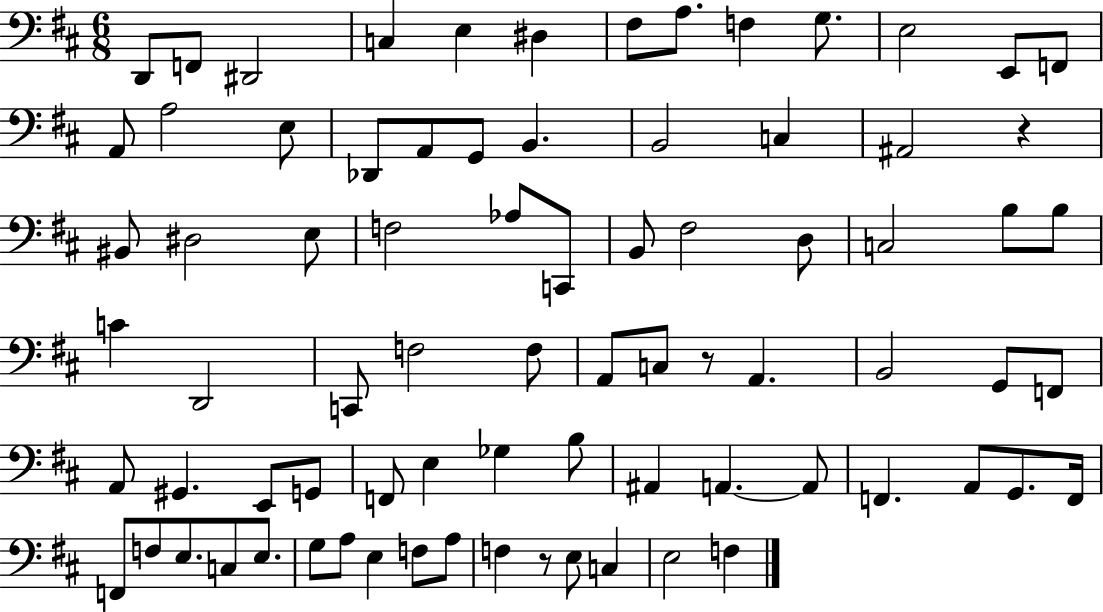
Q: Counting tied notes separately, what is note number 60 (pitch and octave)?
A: G2